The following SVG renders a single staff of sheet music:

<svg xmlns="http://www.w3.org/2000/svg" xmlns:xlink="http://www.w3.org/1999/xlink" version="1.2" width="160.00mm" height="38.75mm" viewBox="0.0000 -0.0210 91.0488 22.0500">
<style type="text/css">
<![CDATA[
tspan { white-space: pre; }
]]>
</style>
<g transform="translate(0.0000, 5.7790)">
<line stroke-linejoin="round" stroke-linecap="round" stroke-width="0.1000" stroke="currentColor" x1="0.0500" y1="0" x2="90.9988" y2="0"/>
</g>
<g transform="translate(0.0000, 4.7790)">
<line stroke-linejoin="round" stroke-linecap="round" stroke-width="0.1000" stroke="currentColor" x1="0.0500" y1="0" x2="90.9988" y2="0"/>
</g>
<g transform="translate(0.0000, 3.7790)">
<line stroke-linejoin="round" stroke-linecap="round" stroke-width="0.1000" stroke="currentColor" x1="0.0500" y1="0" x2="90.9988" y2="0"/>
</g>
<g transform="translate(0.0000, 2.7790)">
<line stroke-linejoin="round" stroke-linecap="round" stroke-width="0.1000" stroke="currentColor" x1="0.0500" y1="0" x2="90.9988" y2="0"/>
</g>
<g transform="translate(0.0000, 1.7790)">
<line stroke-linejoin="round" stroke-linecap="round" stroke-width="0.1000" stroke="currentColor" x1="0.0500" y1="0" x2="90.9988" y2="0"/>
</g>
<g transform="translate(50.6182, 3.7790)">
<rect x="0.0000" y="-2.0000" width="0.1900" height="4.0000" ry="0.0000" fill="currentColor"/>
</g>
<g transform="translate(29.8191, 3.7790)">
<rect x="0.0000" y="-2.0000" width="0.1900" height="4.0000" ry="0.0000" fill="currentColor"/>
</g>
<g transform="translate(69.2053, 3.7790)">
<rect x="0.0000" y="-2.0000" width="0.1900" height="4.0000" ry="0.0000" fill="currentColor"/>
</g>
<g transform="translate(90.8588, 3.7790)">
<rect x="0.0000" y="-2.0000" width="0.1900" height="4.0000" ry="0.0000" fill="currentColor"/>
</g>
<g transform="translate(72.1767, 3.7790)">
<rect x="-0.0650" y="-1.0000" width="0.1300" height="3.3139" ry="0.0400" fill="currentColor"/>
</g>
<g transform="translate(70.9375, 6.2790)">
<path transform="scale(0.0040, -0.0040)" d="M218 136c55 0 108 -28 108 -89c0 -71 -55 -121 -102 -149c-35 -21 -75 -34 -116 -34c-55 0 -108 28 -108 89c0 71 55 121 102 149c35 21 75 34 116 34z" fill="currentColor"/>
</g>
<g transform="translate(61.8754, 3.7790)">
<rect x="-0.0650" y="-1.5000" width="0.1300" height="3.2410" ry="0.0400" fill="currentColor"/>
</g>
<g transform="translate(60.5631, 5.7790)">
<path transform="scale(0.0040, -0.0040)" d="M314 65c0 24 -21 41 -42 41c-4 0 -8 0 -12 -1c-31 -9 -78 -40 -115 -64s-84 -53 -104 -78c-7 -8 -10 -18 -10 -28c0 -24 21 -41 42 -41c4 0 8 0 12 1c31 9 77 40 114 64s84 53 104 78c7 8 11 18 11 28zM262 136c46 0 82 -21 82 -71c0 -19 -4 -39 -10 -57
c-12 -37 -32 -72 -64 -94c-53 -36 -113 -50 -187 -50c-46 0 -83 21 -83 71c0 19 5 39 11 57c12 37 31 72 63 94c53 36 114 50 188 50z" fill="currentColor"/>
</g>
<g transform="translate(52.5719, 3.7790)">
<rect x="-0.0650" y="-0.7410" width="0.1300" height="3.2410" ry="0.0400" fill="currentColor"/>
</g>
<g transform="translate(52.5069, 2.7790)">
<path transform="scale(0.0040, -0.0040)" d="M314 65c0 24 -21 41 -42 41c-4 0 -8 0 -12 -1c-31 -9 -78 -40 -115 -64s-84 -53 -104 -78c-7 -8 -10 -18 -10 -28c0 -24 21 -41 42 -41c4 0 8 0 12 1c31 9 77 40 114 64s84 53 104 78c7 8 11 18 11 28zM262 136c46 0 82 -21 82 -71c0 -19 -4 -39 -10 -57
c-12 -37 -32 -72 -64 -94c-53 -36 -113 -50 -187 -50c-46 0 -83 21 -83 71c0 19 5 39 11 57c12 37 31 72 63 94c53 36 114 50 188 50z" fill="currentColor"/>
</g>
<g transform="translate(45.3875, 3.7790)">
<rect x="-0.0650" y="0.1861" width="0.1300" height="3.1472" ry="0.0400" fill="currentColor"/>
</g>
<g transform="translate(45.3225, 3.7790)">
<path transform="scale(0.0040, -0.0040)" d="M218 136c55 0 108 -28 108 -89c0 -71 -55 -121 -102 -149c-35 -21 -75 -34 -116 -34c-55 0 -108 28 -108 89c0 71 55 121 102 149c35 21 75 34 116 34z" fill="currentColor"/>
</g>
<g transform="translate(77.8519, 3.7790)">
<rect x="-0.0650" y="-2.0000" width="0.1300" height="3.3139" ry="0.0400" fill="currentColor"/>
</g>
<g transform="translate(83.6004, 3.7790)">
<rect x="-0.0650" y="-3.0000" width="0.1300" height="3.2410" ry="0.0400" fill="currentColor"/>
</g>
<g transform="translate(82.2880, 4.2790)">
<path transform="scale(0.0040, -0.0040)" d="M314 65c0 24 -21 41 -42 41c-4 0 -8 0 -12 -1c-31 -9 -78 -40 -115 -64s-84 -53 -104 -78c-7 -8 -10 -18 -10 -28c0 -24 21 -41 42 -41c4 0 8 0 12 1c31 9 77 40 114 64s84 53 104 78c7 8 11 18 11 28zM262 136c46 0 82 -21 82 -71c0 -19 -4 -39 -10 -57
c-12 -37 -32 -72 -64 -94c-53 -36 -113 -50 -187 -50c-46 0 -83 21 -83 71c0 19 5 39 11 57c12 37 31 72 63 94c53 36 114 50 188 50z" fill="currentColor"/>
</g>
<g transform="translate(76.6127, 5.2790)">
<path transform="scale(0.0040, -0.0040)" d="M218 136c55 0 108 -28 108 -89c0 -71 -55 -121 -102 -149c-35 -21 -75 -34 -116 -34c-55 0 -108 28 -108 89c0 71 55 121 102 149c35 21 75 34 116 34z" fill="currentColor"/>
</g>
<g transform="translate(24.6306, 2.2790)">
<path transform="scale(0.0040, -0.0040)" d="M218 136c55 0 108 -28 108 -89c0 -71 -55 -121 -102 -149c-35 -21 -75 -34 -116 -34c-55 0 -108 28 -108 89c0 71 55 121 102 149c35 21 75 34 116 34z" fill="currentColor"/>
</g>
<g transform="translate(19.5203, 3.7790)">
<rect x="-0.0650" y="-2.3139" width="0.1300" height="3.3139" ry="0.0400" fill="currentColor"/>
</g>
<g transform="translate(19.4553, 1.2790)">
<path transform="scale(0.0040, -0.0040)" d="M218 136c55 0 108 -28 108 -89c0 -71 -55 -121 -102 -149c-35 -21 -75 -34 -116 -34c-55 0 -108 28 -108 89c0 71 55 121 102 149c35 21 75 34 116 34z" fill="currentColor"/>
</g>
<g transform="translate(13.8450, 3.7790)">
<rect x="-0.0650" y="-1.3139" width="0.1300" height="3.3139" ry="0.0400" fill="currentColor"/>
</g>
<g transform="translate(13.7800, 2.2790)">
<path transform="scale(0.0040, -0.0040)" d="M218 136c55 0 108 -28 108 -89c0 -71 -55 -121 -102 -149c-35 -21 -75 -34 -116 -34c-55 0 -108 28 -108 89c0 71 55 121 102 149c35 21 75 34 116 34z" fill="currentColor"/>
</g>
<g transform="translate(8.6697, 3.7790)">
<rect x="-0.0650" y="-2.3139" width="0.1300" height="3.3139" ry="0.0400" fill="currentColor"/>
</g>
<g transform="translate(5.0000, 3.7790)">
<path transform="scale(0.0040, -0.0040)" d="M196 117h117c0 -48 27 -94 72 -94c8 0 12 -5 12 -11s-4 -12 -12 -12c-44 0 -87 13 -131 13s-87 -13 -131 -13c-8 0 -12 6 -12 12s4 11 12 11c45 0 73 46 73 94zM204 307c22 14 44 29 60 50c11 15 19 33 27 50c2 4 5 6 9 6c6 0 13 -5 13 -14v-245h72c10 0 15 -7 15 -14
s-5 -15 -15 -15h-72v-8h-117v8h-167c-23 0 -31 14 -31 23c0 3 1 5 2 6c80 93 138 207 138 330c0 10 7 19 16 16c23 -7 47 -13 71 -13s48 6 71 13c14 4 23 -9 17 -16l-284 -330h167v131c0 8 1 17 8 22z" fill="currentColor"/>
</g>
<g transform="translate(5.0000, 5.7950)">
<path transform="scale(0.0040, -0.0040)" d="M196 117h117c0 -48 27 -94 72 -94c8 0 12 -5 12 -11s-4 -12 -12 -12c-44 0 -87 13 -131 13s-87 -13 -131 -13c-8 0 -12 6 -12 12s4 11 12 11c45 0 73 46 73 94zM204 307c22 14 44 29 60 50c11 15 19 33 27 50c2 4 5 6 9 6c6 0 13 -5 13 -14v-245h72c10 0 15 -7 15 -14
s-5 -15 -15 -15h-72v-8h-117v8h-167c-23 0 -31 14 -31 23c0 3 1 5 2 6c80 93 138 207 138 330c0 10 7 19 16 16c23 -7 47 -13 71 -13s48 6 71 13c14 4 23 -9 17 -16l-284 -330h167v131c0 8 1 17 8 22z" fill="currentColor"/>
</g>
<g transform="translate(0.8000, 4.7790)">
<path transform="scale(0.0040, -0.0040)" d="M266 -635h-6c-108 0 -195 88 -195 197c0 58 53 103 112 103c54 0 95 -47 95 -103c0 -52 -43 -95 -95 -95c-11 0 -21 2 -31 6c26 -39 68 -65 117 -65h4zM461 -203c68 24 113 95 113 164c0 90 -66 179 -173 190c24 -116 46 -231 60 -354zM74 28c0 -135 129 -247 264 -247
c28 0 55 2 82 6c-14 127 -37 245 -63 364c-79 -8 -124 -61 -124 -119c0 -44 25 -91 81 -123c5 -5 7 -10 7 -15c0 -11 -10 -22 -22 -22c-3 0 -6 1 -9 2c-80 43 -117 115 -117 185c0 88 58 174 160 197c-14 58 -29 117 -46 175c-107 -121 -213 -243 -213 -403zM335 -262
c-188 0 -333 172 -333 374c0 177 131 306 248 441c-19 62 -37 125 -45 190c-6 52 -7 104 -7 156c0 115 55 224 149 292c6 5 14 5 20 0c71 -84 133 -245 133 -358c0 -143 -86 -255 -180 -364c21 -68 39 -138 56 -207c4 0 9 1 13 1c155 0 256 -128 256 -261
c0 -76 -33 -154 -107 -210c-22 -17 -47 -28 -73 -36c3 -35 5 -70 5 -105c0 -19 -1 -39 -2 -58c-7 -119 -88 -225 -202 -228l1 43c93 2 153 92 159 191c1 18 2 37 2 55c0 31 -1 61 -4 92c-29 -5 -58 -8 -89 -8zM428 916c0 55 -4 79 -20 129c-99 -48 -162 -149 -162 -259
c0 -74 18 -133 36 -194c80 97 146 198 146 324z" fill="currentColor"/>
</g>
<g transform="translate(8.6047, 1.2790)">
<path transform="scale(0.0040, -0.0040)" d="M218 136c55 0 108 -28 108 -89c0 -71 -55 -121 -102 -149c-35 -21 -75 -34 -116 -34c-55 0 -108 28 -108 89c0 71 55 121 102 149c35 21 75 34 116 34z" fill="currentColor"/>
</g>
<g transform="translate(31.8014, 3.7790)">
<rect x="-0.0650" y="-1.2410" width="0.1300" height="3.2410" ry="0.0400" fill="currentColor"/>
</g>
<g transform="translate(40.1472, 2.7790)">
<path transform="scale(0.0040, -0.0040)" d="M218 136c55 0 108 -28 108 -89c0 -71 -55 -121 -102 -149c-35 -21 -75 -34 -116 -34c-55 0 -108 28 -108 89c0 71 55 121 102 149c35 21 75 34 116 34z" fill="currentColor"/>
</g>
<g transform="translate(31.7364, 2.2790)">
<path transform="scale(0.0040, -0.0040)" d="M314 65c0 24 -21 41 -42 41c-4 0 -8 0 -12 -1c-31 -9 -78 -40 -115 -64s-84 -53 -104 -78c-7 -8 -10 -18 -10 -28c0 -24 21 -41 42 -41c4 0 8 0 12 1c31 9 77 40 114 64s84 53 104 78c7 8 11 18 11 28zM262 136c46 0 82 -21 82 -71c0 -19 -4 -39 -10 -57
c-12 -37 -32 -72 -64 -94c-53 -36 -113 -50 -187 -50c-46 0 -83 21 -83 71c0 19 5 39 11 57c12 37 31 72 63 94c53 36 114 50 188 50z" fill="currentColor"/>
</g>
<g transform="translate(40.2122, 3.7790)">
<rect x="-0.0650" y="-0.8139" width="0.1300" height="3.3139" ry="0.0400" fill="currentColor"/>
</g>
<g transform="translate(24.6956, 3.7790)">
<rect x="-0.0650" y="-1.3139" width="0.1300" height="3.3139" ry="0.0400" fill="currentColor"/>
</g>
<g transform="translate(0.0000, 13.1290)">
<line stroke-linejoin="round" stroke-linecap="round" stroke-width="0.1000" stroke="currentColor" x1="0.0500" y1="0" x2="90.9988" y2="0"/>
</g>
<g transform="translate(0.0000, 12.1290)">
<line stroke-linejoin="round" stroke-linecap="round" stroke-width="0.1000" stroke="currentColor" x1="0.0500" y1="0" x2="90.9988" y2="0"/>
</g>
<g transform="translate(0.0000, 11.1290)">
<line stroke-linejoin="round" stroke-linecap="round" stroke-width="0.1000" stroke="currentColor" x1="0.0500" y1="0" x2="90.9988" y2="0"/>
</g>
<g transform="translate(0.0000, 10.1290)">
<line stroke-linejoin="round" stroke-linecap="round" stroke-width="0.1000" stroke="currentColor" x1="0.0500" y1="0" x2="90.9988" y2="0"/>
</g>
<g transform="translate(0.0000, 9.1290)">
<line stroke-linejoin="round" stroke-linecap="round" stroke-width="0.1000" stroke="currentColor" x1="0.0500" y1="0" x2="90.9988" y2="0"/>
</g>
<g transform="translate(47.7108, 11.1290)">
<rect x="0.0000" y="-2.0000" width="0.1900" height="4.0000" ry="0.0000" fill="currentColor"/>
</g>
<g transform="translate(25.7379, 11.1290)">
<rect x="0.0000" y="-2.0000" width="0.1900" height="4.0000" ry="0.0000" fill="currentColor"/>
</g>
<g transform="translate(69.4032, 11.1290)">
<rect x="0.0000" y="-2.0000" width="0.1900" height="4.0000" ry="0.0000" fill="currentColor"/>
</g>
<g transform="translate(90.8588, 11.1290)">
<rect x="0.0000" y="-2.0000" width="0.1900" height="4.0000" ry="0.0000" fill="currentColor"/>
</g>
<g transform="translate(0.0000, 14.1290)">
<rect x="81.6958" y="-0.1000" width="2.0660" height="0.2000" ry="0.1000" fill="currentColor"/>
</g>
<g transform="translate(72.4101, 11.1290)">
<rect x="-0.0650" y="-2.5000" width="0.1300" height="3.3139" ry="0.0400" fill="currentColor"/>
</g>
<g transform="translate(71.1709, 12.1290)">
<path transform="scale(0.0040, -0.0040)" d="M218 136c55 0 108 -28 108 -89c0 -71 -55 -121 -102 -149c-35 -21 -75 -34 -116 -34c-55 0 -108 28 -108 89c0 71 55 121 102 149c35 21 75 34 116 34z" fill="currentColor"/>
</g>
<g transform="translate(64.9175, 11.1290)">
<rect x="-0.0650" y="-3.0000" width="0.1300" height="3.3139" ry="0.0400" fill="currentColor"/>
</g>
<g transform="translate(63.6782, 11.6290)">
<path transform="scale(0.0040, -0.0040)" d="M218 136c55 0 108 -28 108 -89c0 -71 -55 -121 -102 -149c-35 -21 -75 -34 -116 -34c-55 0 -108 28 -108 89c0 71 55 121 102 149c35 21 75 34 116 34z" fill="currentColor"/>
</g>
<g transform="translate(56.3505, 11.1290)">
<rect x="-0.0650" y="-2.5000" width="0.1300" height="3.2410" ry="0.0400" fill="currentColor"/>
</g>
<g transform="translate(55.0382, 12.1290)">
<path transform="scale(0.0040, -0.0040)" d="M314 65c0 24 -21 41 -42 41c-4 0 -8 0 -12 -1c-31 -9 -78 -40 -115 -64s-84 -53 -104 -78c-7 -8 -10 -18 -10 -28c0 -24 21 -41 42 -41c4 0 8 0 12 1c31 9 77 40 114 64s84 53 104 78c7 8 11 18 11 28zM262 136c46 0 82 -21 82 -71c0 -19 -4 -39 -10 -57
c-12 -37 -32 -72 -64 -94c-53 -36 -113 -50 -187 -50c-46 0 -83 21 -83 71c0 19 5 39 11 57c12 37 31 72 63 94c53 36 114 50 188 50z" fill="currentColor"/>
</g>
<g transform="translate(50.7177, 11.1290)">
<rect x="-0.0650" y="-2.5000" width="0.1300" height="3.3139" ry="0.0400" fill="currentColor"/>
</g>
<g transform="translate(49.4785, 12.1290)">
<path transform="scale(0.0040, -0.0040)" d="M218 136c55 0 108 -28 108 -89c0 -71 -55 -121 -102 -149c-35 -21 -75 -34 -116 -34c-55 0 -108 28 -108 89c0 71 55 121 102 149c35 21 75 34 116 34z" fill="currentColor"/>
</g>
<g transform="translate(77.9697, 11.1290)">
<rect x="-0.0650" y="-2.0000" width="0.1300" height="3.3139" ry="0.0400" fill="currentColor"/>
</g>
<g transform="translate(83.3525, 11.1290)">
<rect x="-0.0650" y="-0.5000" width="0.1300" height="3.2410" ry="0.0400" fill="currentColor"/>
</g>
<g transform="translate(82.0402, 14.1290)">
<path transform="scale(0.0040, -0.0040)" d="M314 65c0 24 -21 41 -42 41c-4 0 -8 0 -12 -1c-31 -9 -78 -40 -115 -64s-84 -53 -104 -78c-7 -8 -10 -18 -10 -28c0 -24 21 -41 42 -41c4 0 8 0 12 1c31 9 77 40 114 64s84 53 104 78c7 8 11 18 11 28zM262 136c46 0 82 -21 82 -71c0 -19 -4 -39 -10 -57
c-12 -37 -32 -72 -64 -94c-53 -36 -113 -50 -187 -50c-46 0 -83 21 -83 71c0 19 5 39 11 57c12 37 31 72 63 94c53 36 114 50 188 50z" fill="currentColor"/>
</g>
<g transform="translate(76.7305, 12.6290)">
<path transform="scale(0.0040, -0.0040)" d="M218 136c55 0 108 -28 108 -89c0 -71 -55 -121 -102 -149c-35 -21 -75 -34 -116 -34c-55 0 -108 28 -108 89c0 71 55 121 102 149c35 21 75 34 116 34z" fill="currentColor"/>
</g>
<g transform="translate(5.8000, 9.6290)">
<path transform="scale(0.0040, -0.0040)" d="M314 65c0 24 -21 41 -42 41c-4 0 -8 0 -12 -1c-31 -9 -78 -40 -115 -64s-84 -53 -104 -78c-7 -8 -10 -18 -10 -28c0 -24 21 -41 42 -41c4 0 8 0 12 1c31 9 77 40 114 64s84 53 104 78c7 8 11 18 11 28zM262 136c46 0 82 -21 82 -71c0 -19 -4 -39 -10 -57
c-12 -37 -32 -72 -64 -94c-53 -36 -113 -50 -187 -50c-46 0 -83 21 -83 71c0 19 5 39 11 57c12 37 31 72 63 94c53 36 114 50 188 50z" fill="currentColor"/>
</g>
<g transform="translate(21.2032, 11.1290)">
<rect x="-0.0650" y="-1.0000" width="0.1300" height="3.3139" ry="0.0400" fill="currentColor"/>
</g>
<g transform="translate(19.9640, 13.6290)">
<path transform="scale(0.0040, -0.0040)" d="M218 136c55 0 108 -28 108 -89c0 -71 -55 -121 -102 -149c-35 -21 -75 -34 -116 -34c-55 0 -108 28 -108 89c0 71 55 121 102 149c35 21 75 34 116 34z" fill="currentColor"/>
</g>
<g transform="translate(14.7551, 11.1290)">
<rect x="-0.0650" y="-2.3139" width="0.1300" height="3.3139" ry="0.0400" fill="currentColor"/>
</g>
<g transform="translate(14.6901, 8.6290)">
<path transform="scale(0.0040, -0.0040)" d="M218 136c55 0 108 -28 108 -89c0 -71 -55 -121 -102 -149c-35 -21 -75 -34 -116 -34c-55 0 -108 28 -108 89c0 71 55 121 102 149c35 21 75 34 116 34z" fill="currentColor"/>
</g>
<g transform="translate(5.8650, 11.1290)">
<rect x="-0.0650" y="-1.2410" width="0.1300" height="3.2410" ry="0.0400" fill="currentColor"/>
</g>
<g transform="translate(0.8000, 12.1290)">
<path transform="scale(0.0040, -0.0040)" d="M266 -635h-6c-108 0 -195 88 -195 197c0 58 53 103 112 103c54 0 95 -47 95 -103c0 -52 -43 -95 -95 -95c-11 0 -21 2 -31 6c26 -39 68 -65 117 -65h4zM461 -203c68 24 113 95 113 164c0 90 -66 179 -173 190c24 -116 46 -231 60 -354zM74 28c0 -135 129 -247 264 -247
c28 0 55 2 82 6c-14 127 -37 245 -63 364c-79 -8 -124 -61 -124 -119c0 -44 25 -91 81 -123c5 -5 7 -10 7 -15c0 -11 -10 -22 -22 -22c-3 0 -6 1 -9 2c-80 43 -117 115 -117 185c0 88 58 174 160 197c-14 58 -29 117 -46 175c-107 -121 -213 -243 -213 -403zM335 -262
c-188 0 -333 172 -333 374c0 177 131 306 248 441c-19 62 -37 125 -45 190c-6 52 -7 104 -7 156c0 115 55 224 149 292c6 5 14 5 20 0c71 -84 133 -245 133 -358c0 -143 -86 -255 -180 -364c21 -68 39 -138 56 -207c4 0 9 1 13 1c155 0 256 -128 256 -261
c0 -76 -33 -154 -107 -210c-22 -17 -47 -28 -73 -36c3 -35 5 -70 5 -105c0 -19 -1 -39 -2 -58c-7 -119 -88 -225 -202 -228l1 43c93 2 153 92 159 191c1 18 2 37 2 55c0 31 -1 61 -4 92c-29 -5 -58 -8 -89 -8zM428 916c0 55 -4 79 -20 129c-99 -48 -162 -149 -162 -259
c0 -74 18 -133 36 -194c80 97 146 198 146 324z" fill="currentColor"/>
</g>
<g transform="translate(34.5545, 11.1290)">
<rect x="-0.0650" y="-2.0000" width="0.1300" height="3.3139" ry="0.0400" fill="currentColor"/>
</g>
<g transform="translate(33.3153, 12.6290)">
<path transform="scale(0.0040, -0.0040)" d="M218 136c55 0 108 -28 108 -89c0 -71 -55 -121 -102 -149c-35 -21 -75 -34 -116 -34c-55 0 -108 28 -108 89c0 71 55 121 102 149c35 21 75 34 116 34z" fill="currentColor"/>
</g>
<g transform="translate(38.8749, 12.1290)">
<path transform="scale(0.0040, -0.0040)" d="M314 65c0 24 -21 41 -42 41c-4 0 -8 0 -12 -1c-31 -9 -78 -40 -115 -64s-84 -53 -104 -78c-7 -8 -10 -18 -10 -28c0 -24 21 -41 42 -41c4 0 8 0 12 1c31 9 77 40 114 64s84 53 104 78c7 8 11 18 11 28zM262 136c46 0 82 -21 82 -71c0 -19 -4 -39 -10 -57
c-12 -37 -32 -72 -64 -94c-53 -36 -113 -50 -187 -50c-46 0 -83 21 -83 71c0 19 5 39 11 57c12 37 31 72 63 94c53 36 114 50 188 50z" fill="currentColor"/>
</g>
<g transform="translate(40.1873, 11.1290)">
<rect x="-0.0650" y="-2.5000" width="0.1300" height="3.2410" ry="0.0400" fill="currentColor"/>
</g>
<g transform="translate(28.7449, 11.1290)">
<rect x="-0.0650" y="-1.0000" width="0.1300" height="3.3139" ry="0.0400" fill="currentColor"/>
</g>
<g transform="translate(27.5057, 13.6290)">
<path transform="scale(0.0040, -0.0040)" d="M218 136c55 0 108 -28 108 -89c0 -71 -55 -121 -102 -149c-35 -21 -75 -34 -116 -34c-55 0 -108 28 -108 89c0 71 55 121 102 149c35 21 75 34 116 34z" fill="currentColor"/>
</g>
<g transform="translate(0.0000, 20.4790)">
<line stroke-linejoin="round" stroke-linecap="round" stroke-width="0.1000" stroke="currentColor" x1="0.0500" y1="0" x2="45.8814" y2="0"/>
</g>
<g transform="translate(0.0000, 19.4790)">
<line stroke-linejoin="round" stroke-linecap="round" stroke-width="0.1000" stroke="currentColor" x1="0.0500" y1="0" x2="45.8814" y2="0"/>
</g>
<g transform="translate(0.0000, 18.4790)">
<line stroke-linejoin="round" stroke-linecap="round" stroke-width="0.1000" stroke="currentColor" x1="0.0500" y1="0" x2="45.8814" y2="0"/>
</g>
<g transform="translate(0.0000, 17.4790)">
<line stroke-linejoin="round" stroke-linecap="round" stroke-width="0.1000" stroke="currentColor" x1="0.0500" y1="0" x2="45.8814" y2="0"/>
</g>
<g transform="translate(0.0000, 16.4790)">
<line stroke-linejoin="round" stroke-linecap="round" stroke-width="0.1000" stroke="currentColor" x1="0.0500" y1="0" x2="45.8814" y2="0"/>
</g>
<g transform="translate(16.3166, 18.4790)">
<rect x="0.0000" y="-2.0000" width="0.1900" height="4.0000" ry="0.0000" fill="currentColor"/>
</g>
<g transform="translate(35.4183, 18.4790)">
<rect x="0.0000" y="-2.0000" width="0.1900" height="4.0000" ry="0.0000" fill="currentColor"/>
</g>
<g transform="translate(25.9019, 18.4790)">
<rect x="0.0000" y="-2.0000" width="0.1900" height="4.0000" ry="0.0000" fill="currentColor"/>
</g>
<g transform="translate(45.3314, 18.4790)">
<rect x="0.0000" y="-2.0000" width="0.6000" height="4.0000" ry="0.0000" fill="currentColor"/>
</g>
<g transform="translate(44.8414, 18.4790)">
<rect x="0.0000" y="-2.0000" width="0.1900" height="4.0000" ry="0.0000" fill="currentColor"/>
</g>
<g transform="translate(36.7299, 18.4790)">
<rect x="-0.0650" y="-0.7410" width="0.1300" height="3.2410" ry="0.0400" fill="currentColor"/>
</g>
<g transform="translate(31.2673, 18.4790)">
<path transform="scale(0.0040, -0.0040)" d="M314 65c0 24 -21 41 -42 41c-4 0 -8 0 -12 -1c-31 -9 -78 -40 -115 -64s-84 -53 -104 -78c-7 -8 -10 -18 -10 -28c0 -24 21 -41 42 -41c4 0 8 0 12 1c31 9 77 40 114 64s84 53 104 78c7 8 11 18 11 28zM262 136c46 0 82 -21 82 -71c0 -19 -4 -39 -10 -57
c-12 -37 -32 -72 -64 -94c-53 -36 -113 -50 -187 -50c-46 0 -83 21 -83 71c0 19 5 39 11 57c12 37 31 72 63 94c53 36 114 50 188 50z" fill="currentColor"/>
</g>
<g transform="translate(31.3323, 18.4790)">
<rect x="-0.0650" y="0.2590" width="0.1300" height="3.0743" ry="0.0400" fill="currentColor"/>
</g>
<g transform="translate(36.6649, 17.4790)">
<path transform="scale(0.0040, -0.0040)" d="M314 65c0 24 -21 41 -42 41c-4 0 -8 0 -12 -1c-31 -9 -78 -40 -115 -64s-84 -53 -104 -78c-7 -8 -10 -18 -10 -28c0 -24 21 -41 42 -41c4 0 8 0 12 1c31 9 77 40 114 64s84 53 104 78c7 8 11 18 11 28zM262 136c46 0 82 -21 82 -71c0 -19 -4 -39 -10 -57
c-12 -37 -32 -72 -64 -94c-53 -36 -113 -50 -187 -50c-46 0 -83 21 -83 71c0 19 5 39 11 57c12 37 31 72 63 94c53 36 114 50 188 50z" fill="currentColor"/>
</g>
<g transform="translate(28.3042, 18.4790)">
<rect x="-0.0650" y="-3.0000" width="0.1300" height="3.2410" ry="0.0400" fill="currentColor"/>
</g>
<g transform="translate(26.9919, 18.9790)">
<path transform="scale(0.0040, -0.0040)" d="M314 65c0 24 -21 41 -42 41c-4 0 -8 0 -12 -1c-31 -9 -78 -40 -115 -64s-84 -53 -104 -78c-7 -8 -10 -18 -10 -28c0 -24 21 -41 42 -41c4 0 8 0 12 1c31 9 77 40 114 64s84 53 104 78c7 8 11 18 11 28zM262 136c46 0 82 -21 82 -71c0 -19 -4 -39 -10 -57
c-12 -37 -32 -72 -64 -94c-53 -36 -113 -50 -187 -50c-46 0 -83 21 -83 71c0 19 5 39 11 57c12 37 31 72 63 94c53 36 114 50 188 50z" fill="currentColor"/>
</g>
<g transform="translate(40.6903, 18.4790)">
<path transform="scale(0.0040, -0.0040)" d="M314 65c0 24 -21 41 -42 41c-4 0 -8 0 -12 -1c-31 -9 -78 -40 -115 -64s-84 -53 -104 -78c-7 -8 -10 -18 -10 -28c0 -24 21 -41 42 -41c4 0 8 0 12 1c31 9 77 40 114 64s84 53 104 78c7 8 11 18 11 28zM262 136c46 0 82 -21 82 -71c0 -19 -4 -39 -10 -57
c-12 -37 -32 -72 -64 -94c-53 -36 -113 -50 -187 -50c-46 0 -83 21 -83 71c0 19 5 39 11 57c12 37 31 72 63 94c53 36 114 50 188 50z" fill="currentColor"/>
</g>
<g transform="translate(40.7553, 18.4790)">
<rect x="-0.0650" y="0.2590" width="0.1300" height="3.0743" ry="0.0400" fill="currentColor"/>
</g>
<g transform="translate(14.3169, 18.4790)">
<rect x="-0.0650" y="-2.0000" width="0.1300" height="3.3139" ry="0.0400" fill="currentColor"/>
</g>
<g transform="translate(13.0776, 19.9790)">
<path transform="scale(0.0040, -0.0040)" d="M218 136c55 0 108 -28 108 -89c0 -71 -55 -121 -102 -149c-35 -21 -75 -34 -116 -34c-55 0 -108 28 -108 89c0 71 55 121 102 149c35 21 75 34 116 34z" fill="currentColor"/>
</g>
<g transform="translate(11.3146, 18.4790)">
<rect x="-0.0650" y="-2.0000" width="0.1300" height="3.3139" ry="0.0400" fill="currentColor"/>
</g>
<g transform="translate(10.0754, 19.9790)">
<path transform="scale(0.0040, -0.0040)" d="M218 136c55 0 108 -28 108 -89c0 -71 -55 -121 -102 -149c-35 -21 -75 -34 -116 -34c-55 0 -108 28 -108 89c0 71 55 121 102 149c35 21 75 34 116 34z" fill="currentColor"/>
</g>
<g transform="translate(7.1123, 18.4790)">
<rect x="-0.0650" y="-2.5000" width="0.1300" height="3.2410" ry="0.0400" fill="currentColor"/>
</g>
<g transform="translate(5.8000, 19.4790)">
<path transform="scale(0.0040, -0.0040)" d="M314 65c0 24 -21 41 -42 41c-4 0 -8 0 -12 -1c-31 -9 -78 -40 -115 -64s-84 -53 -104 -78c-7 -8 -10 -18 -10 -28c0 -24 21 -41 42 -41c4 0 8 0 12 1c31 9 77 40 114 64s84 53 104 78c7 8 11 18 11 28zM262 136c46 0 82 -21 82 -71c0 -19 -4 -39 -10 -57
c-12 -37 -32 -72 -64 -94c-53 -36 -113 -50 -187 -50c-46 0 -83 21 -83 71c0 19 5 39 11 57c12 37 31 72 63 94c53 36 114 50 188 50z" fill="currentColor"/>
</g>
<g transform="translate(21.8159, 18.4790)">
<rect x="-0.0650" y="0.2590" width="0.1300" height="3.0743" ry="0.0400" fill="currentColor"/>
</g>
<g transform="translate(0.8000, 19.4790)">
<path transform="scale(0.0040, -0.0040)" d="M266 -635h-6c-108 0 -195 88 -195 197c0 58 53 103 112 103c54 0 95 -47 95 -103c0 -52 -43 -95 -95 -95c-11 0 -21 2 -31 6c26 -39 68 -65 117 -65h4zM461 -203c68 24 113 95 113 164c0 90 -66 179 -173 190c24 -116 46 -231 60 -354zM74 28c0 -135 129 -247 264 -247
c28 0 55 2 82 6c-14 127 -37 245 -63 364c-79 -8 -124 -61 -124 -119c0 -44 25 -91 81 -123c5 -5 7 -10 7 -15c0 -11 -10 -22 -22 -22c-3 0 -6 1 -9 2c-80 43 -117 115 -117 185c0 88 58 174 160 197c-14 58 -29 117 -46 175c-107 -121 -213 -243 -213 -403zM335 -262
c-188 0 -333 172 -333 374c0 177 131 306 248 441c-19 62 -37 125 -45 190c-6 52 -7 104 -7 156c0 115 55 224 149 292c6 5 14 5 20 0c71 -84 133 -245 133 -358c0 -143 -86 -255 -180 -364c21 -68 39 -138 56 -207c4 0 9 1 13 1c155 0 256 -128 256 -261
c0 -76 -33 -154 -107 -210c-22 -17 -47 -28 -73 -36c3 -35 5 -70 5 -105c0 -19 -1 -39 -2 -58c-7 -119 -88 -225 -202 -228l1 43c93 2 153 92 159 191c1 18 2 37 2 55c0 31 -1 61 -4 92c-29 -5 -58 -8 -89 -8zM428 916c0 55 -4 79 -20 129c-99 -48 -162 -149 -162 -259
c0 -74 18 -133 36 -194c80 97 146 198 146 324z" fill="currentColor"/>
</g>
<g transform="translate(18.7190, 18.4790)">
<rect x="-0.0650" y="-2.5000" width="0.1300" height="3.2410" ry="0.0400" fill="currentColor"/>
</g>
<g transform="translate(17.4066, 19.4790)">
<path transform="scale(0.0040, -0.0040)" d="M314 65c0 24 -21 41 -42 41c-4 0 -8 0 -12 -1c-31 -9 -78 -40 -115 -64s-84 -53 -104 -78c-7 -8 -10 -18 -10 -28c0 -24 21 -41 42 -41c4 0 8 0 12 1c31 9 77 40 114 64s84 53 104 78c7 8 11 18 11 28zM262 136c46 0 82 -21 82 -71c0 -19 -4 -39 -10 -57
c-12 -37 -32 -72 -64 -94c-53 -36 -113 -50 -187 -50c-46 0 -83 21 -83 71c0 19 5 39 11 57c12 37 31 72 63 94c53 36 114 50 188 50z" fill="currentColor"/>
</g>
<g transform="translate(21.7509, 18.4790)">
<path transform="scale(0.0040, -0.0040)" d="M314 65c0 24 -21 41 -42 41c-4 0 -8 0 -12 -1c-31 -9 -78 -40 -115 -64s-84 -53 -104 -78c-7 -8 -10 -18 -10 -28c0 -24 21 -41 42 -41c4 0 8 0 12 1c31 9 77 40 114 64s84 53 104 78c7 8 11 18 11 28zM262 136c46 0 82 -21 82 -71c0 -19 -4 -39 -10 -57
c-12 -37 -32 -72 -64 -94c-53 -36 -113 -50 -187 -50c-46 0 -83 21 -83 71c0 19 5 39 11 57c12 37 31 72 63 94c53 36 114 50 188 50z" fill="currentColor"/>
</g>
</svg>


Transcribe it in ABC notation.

X:1
T:
M:4/4
L:1/8
K:C
g2 e2 g2 e2 | e4 d2 B2 | d4 E4 | D2 F2 A4 |
e4 g2 D2 | D2 F2 G4 | G2 G4 A2 | G2 F2 C4 |
G4 F2 F2 | G4 B4 | A4 B4 | d4 B4 |]